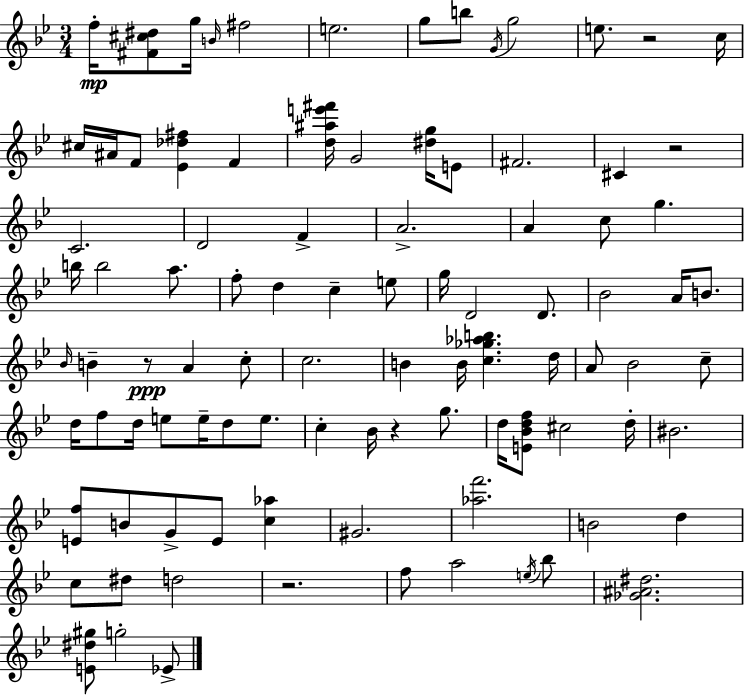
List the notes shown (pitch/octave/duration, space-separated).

F5/s [F#4,C#5,D#5]/e G5/s {B4/s} F#5/h E5/h. G5/e B5/e {G4/s} G5/h E5/e. R/h C5/s C#5/s A#4/s F4/e [Eb4,Db5,F#5]/q F4/q [D5,A#5,E6,F#6]/s G4/h [D#5,G5]/s E4/e F#4/h. C#4/q R/h C4/h. D4/h F4/q A4/h. A4/q C5/e G5/q. B5/s B5/h A5/e. F5/e D5/q C5/q E5/e G5/s D4/h D4/e. Bb4/h A4/s B4/e. {Bb4/s} B4/q R/e A4/q C5/e C5/h. B4/q B4/s [C5,Gb5,Ab5,B5]/q. D5/s A4/e Bb4/h C5/e D5/s F5/e D5/s E5/e E5/s D5/e E5/e. C5/q Bb4/s R/q G5/e. D5/s [E4,Bb4,D5,F5]/e C#5/h D5/s B#4/h. [E4,F5]/e B4/e G4/e E4/e [C5,Ab5]/q G#4/h. [Ab5,F6]/h. B4/h D5/q C5/e D#5/e D5/h R/h. F5/e A5/h {E5/s} Bb5/e [Gb4,A#4,D#5]/h. [E4,D#5,G#5]/e G5/h Eb4/e